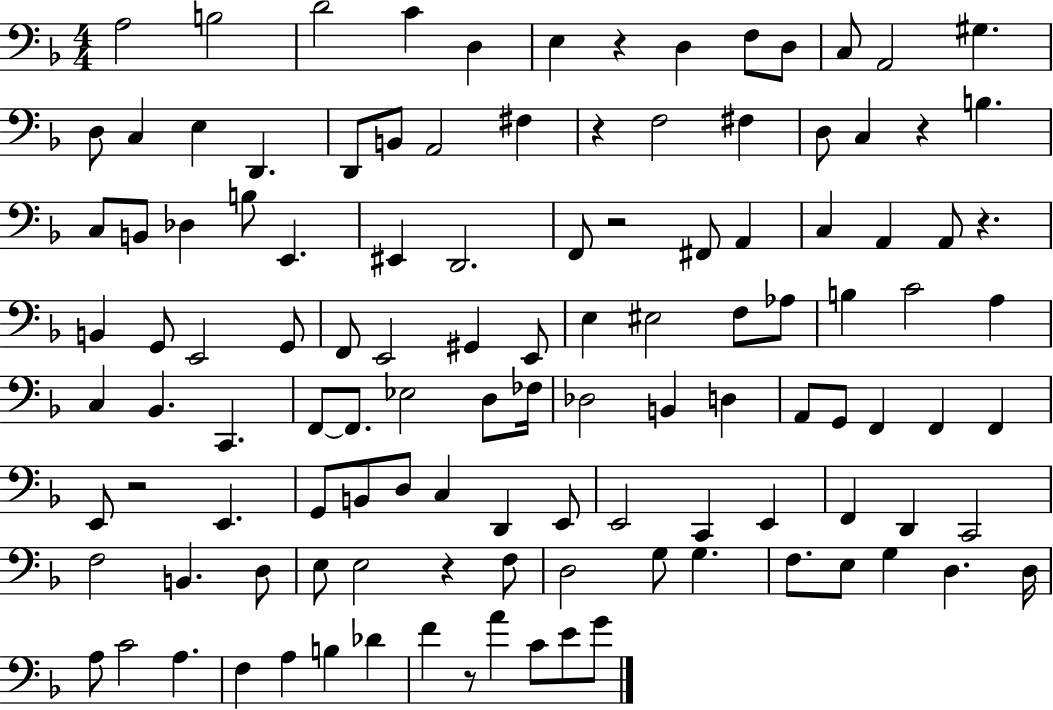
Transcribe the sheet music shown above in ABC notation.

X:1
T:
M:4/4
L:1/8
K:F clef=bass
A,4 =B,4 | D4 C2 D,2 | E,2 z2 D,2 F, D, | C, A,,4 ^G,3 |
D, C,2 E,2 D,,3 | D,, =B,, A,,4 ^F,2 | z2 F,4 ^F,2 | D, C,2 z2 =B,3 |
C, =B,, _D,2 =B, E,,3 | ^E,,2 D,,6 | F,, z4 ^F,, A,,2 | C,2 A,,2 A,, z3 |
=B,,2 G,, E,,4 G,, | F,, E,,4 ^G,,2 E,, | E,2 ^E,4 F, _A, | =B,2 C4 A,2 |
C,2 B,,3 C,,3 | F,,- F,,3/2 _E,4 D, _F,/2 | _D,4 =B,,2 =D,2 | A,, G,, F,,2 F,,2 F,,2 |
E,, z4 E,,3 | G,, =B,, D, C,2 D,,2 E,, | E,,4 C,,2 E,,2 | F,,2 D,,2 C,,4 |
F,4 =B,,3 D, | E, E,4 z2 F, | D,4 G, G,3 | F,3/2 E, G,2 D,3 D,/2 |
A, C4 A,3 | F,2 A,2 =B,2 _D2 | F2 z A2 C E G |]